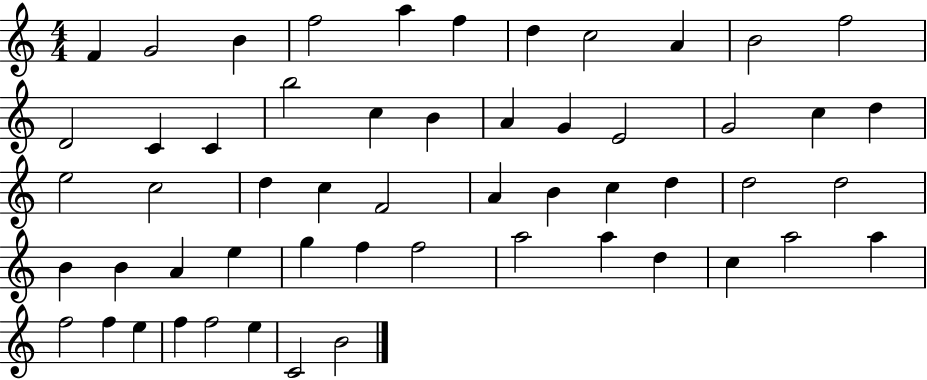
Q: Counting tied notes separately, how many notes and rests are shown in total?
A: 55